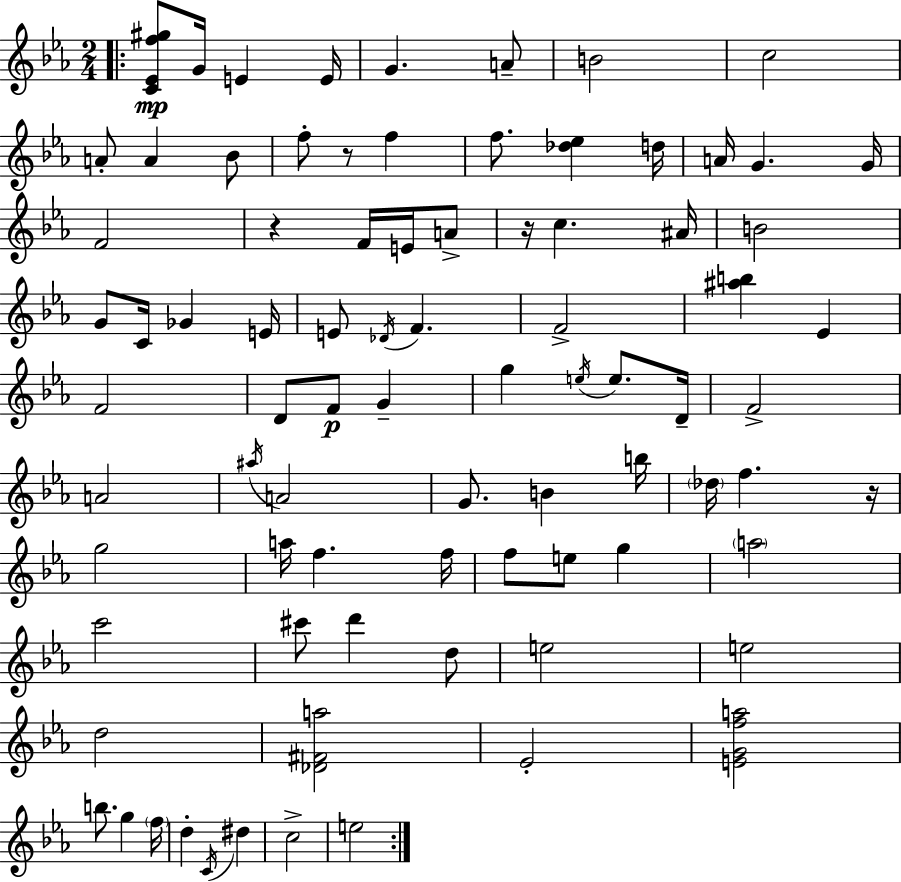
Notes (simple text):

[C4,Eb4,F5,G#5]/e G4/s E4/q E4/s G4/q. A4/e B4/h C5/h A4/e A4/q Bb4/e F5/e R/e F5/q F5/e. [Db5,Eb5]/q D5/s A4/s G4/q. G4/s F4/h R/q F4/s E4/s A4/e R/s C5/q. A#4/s B4/h G4/e C4/s Gb4/q E4/s E4/e {Db4/s} F4/q. F4/h [A#5,B5]/q Eb4/q F4/h D4/e F4/e G4/q G5/q {E5/s} E5/e. D4/s F4/h A4/h {A#5/s} A4/h G4/e. B4/q B5/s Db5/s F5/q. R/s G5/h A5/s F5/q. F5/s F5/e E5/e G5/q A5/h C6/h C#6/e D6/q D5/e E5/h E5/h D5/h [Db4,F#4,A5]/h Eb4/h [E4,G4,F5,A5]/h B5/e. G5/q F5/s D5/q {C4/s} D#5/q C5/h E5/h